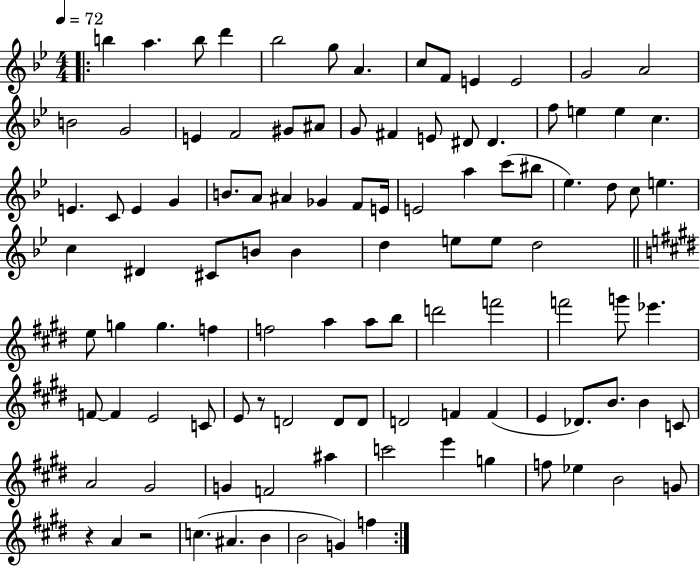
X:1
T:
M:4/4
L:1/8
Q:1/4=72
K:Bb
|: =b2 a3 =b d'2 | b4 g A3 | c F =E2 =E4 | G4 A4 |
=B4 G4 | =E2 F4 ^G ^A | G ^F2 =E ^D ^D3 | f =e2 =e2 c3 |
=E3 C =E2 G2 | =B3/2 A ^A2 _G2 F =E/2 | =E4 a2 (c' ^b | e3) d c =e3 |
c2 ^D2 ^C =B =B2 | d2 =e =e d4 ||
K:E
e =g2 =g3 =f2 | =f4 a2 a b | =d'4 =f'4 | =f'4 =g' _e'3 |
=F- =F2 E4 =C | E z =D4 =D =D | =D4 =F2 (=F2 | E2 _D3/2) B3/2 B2 =C |
A4 G4 | =G2 =F4 ^a2 | =c'4 e'2 =g2 | =f _e2 B4 =G |
z2 A2 z4 | (=c3 ^A3 B2 | B4 =G2) =f2 :|